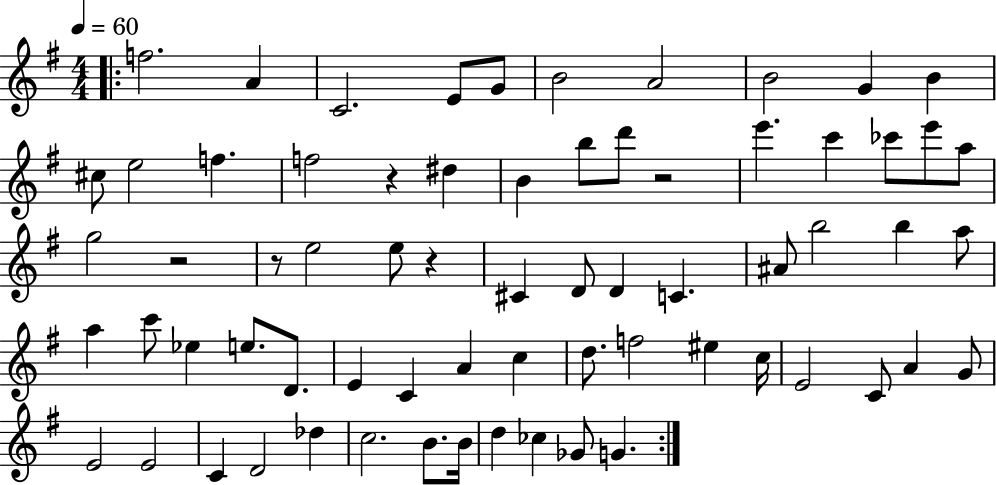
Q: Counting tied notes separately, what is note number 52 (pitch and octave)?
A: E4